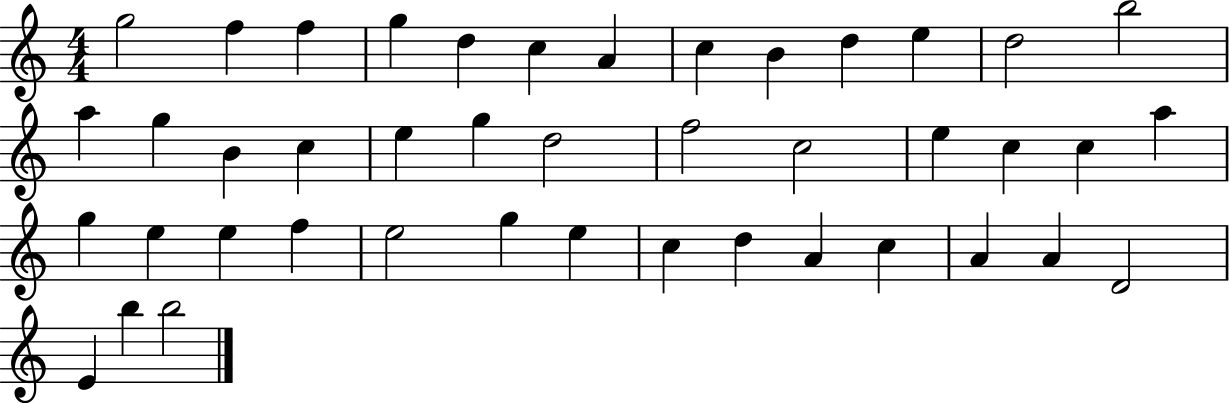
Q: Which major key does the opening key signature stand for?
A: C major